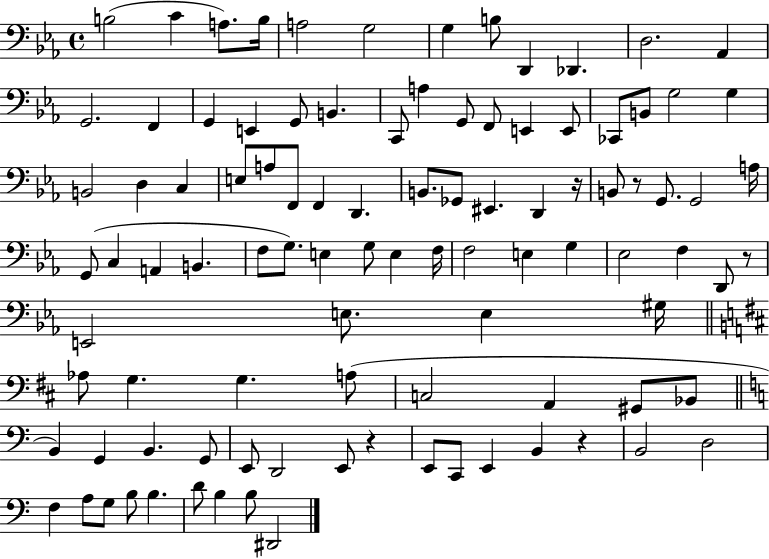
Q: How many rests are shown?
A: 5